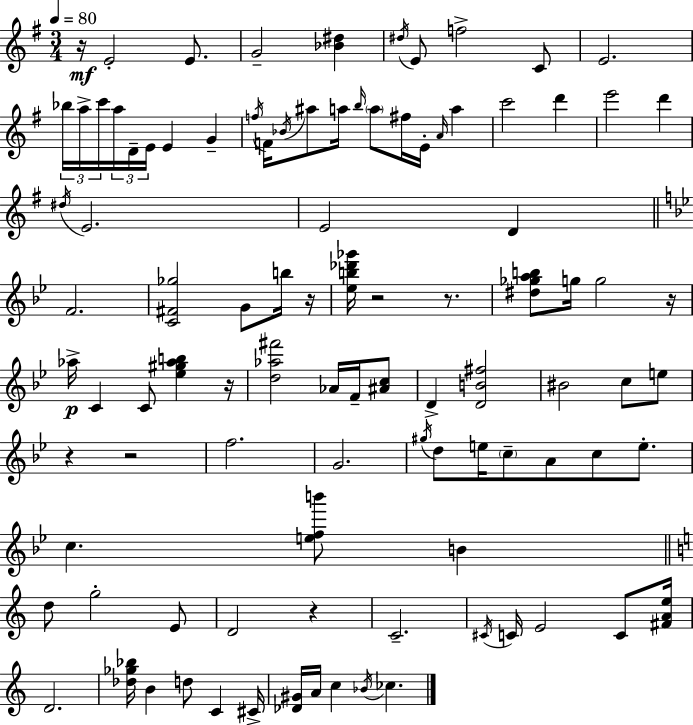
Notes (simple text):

R/s E4/h E4/e. G4/h [Bb4,D#5]/q {D#5/s} E4/e F5/h C4/e E4/h. 3(Bb5/s A5/s C6/s) 3(A5/s D4/s E4/s) E4/q G4/q {F5/s} F4/s {Bb4/s} A#5/e A5/s {B5/s} A5/e F#5/s E4/s {A4/s} A5/q C6/h D6/q E6/h D6/q {D#5/s} E4/h. E4/h D4/q F4/h. [C4,F#4,Gb5]/h G4/e B5/s R/s [Eb5,B5,Db6,Gb6]/s R/h R/e. [D#5,Gb5,A5,B5]/e G5/s G5/h R/s Ab5/s C4/q C4/e [Eb5,G#5,Ab5,B5]/q R/s [D5,Ab5,F#6]/h Ab4/s F4/s [A#4,C5]/e D4/q [D4,B4,F#5]/h B#4/h C5/e E5/e R/q R/h F5/h. G4/h. {G#5/s} D5/e E5/s C5/e A4/e C5/e E5/e. C5/q. [E5,F5,B6]/e B4/q D5/e G5/h E4/e D4/h R/q C4/h. {C#4/s} C4/s E4/h C4/e [F#4,A4,E5]/s D4/h. [Db5,Gb5,Bb5]/s B4/q D5/e C4/q C#4/s [Db4,G#4]/s A4/s C5/q {Bb4/s} Cb5/q.